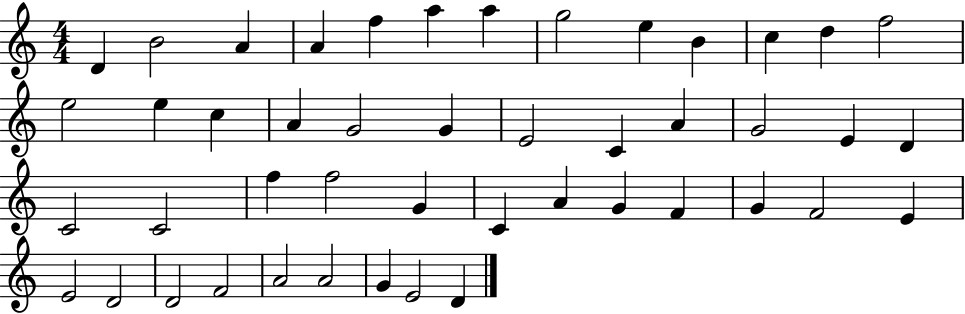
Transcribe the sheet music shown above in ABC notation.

X:1
T:
M:4/4
L:1/8
K:C
D2 B4 A2 | A2 f2 a2 a2 | g4 e2 B2 | c2 d2 f4 |
e4 e2 c2 | A2 G4 G2 | E4 C2 A2 | G4 E2 D2 |
C4 C4 | f2 f4 G2 | C2 A2 G2 F2 | G2 F4 E2 |
E4 D4 | D4 F4 | A4 A4 | G2 E4 D2 |]